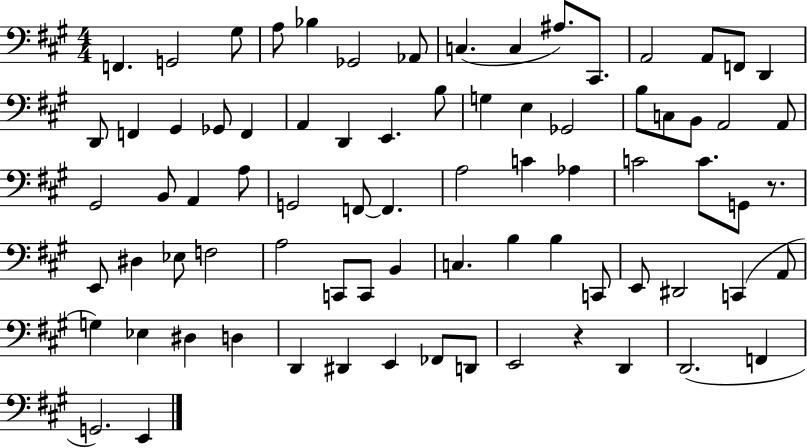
X:1
T:
M:4/4
L:1/8
K:A clef=bass
=F,,3 =G,,4 ^G, | A, _B,2 _G,,4 _A,, | (=C,3 =C,2 ^A,3/2) ^C,,3/2 | A,,4 A,, =F,, D,,2 |
D,, =F,,2 G,,2 _G,, =F,,2 | A,,2 D,,2 E,,3 B, | =G,2 E,2 _G,,4 | B, =C, B,, A,,4 A,, |
G,,4 B,, A,,2 A, | =G,,4 =F,,- =F,,3 | A,4 =C2 _A,2 | =C4 =C3/2 =G,, z3/2 |
E,, ^D,2 _E, =F,4 | A,4 =C,, =C,, B,,2 | =C,3 B,2 B,2 =C,, | E,, ^D,,4 (=C,,2 A,, |
=G,2) _E,2 ^D,2 =D,2 | D,,2 ^D,,2 E,,2 _F,, =D,, | E,,4 z2 D,,2 | (D,,6 =F,,2 |
=G,,6) E,,2 |]